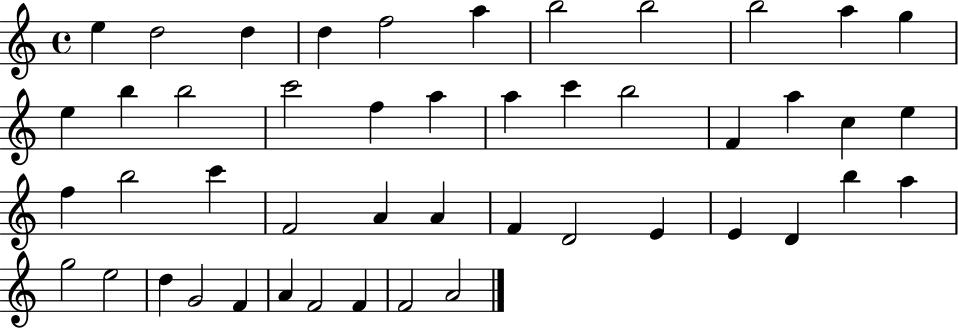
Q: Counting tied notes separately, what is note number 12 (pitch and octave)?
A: E5